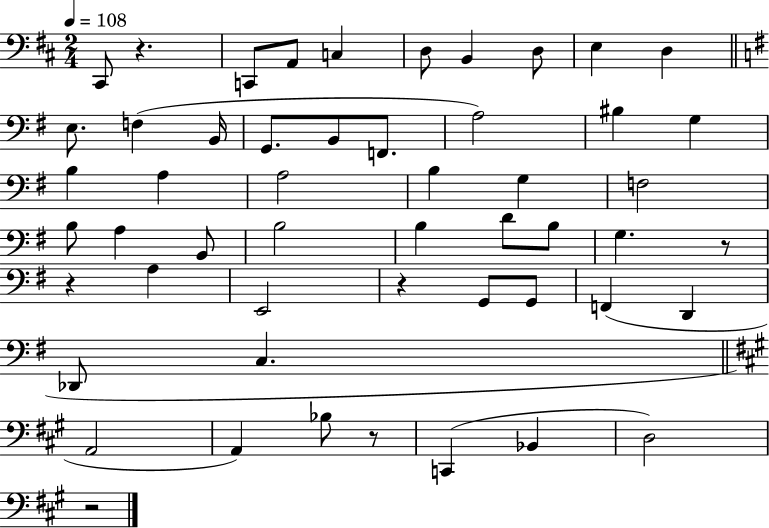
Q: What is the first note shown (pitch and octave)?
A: C#2